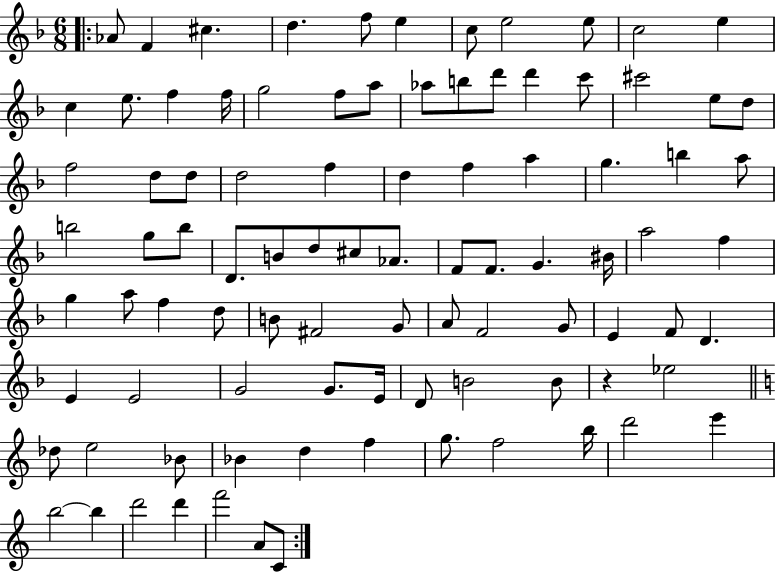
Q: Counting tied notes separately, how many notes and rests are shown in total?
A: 92